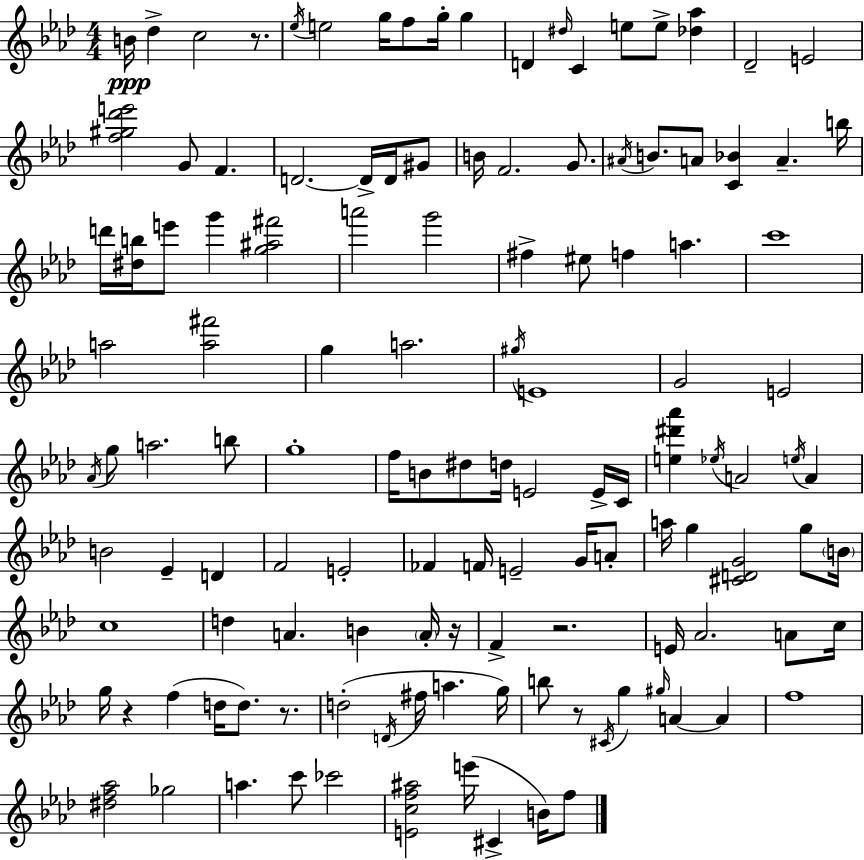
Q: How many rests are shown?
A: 6